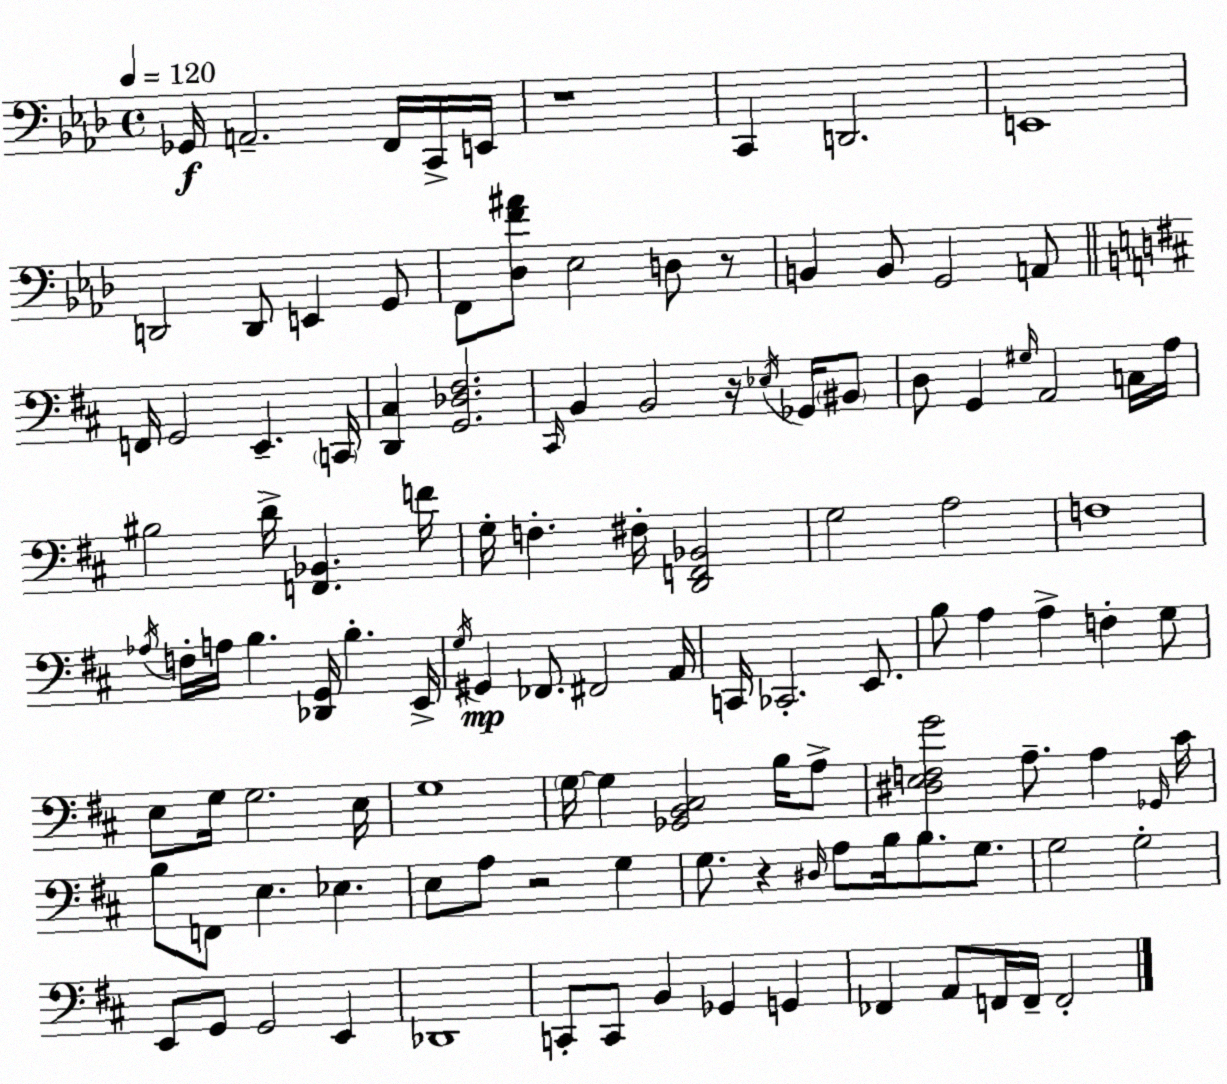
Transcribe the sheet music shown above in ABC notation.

X:1
T:
M:C
L:1/8
Q:1/4=120
K:Fm clef=bass
!f!_G,,/2 !tenuto!=A,,6 F,,/2 !accent!C,,/2 =E,,/2 | z8 | C,,2 =D,,6 | =E,,8 |
=D,,4 =D,, =E,,2 G,, | F,, [D,F^A] E,4 =D, z | =B,,2 =B,, G,,4 =A,, ||
K:D clef=bass
=F,,/2 G,,4 !tenuto!E,,3 =C,,/2 | [D,,C,]2 [G,,_D,F,]6 | {C,,/2} B,,2 B,,4 z/2 {/_E,/2} _G,,/2 ^B,, | D, G,,2 {^G,/2} A,,4 =C,/2 A,/2 |
^B,4 !accent!D/2 [=F,,_B,,]3 =F/2 | .G,/2 .=F,3 .^F,/2 [D,,=F,,_B,,]4 | G,4 A,4 | =F,8 |
{/_A,/2} .=F,/2 =A,/2 B,3 [_D,,G,,]/2 .B,3 !accent!E,,/2 | {/G,/2} !mp!^G,,2 _F,,3/2 ^F,,4 A,,/2 | =C,,/2 ._C,,6 E,,3/2 | B, A,2 !accent!A,2 .=F,2 G, |
E, G,/2 G,6 E,/2 | G,8 | G,/2- G,2 [_G,,B,,C,]4 B,/2 !accent!A, | [^D,E,=F,G]4 !tenuto!A,3/2 A,2 {_G,,/2} C/2 |
B, =F,, E,3 _E,3 | E, A, z4 G,2 | G,3/2 z2 {^D,/2} A, B,/2 B,3/2 G,3/2 | G,4 .G,4 |
E,, G,, G,,4 E,,2 | _D,,8 | .=C,, =C,, B,,2 _G,,2 =G,,2 | _F,,2 A,, =F,,/2 !tenuto!=F,,/2 .=F,,4 |]